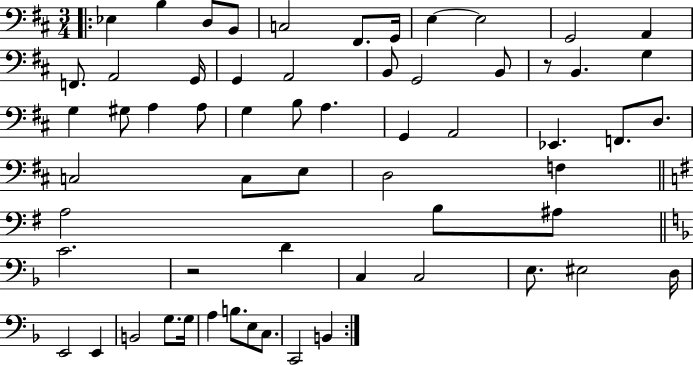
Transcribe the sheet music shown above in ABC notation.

X:1
T:
M:3/4
L:1/8
K:D clef=bass
|: _E,2 B,2 D, B,, | =C,4 F,,3/2 G,,/2 | E,2- E,4 | G,,4 A,,2 |
=F,,3/2 A,,4 G,,/2 | G,,2 A,,4 | B,, G,,4 B,, | z B,,3 G,2 |
G,2 ^G, A,2 A, | G,2 B, A,3 | G,,2 A,,4 | _E,,3 =F,,3/2 D,3/2 |
=C,4 =C, E, | D,4 =F,2 ||
K:Em clef=bass
A,4 B, ^A, ||
K:Dm clef=bass
C6 | z4 D2 | C,2 C,4 | E,3/2 ^E,4 D,/2 |
E,,4 E,,2 | =B,,4 G,3/2 G,/2 | A,2 =B,3/2 E, C,3/2 | C,,4 =B,,2 :|